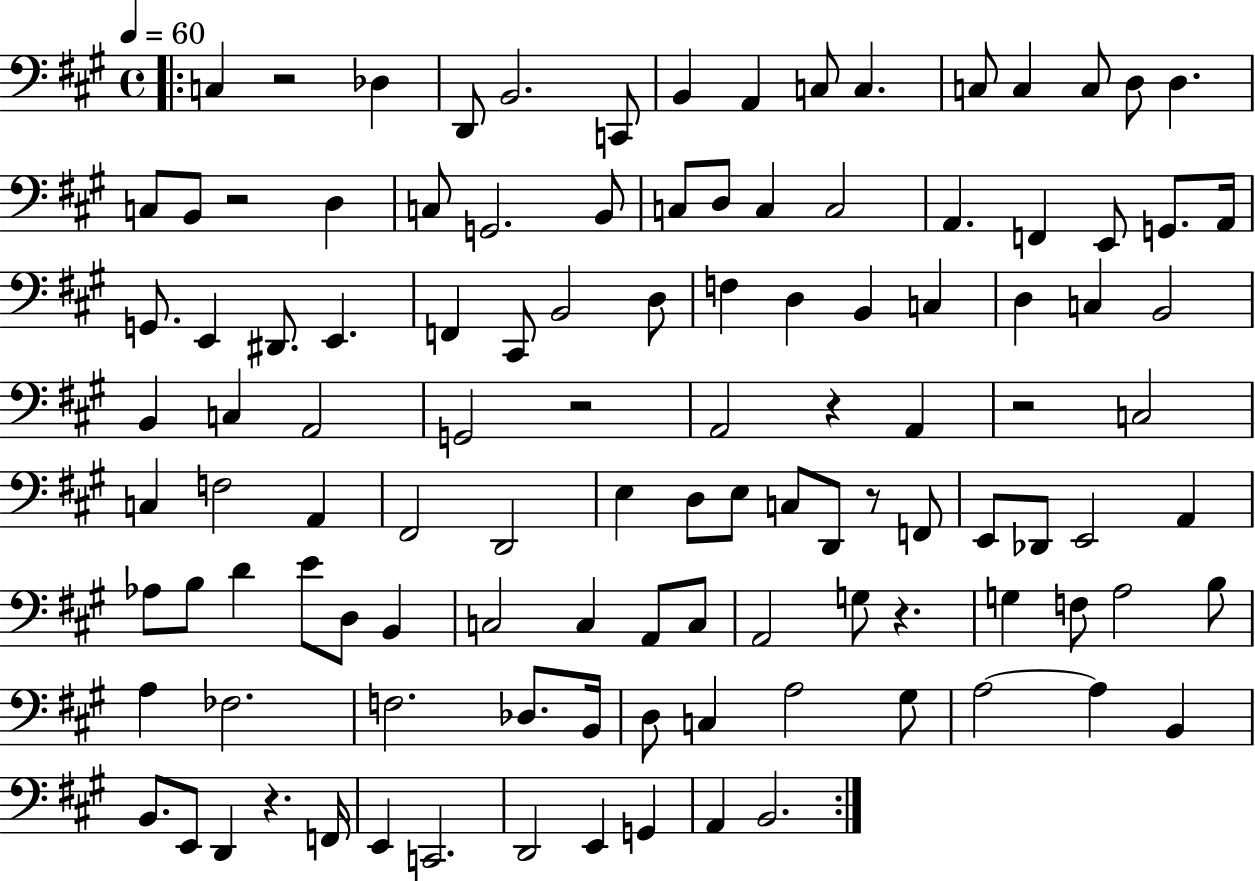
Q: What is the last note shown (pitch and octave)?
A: B2